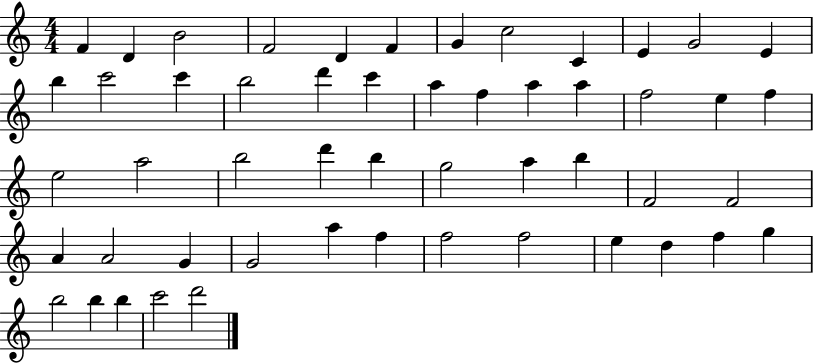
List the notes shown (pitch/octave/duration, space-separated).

F4/q D4/q B4/h F4/h D4/q F4/q G4/q C5/h C4/q E4/q G4/h E4/q B5/q C6/h C6/q B5/h D6/q C6/q A5/q F5/q A5/q A5/q F5/h E5/q F5/q E5/h A5/h B5/h D6/q B5/q G5/h A5/q B5/q F4/h F4/h A4/q A4/h G4/q G4/h A5/q F5/q F5/h F5/h E5/q D5/q F5/q G5/q B5/h B5/q B5/q C6/h D6/h